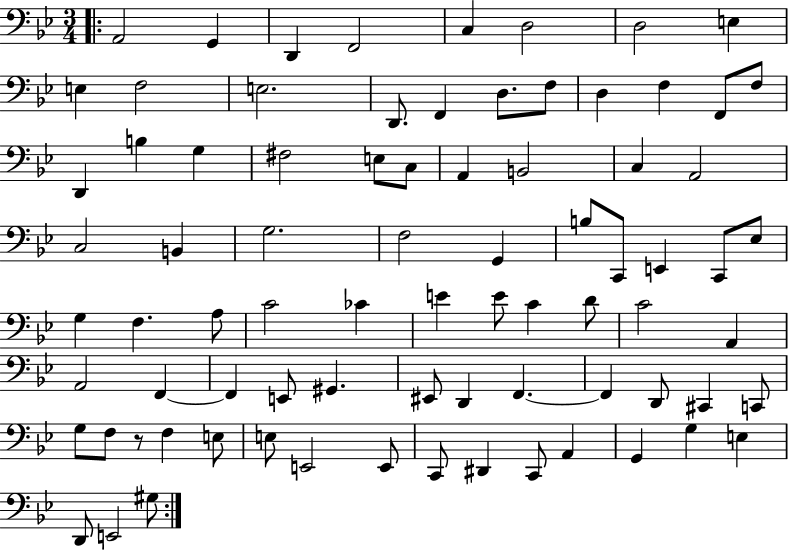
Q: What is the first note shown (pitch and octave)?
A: A2